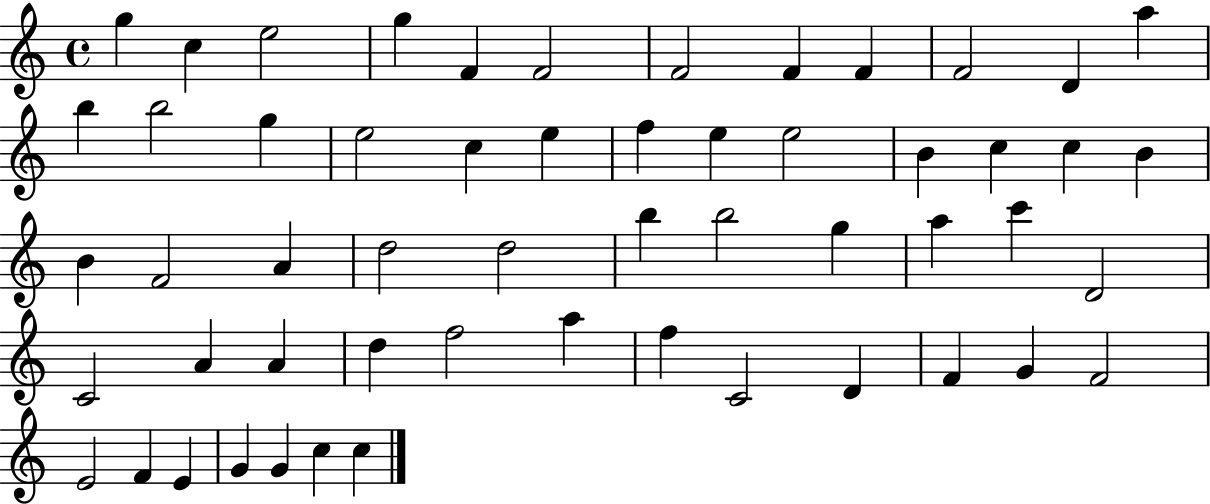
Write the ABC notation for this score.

X:1
T:
M:C
L:1/8
K:C
g2 c2 e4 | g2 F2 F4 | F4 F2 F2 | F4 D2 a2 |
b2 b4 g2 | e4 c2 e2 | f2 e2 e4 | B2 c2 c2 B2 |
B2 F4 A2 | d4 d4 | b2 b4 g2 | a2 c'2 D4 |
C4 A2 A2 | d2 f4 a2 | f2 C4 D2 | F2 G2 F4 |
E4 F2 E2 | G2 G2 c2 c2 |]